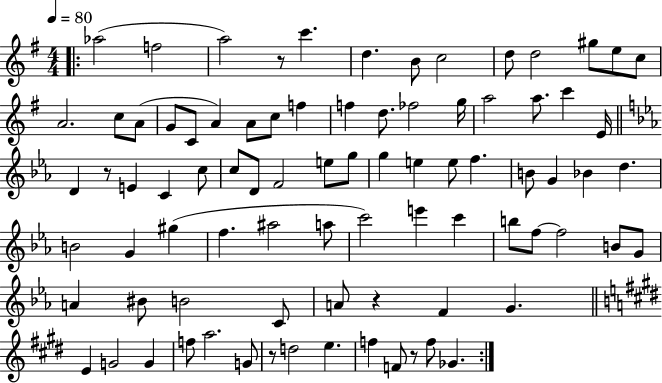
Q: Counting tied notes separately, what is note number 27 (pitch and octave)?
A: A5